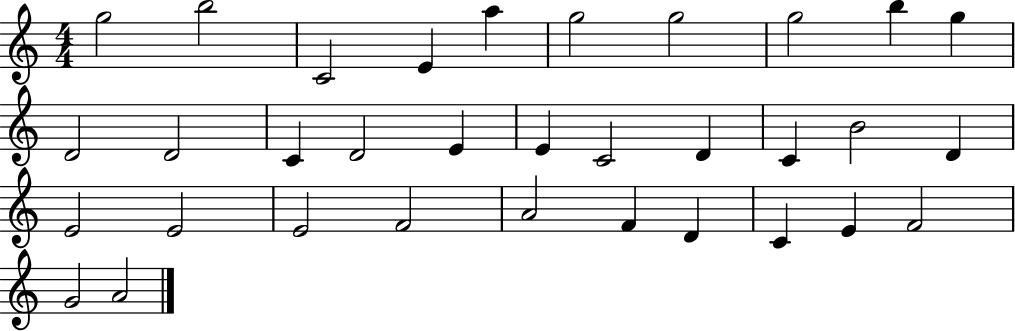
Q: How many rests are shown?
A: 0